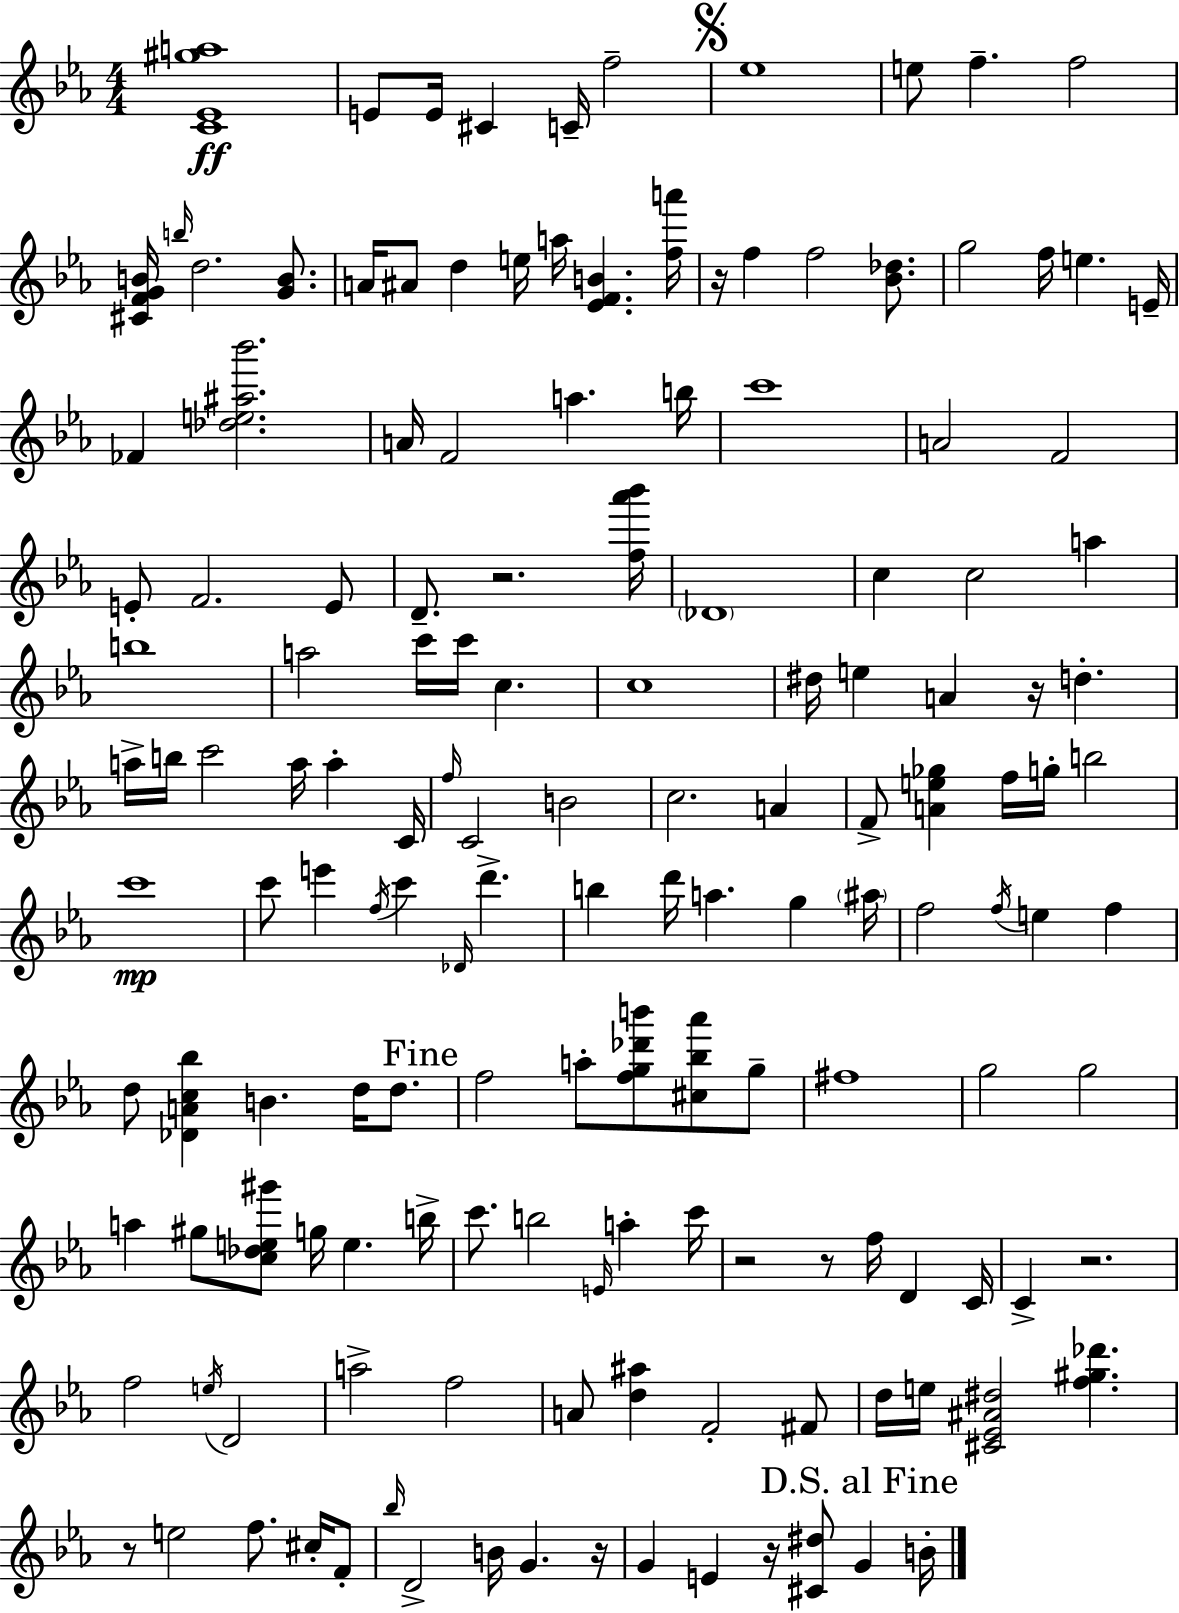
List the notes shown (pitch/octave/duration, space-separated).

[C4,Eb4,G#5,A5]/w E4/e E4/s C#4/q C4/s F5/h Eb5/w E5/e F5/q. F5/h [C#4,F4,G4,B4]/s {B5/s} D5/h. [G4,B4]/e. A4/s A#4/e D5/q E5/s A5/s [Eb4,F4,B4]/q. [F5,A6]/s R/s F5/q F5/h [Bb4,Db5]/e. G5/h F5/s E5/q. E4/s Fb4/q [Db5,E5,A#5,Bb6]/h. A4/s F4/h A5/q. B5/s C6/w A4/h F4/h E4/e F4/h. E4/e D4/e. R/h. [F5,Ab6,Bb6]/s Db4/w C5/q C5/h A5/q B5/w A5/h C6/s C6/s C5/q. C5/w D#5/s E5/q A4/q R/s D5/q. A5/s B5/s C6/h A5/s A5/q C4/s {F5/s} C4/h B4/h C5/h. A4/q F4/e [A4,E5,Gb5]/q F5/s G5/s B5/h C6/w C6/e E6/q {F5/s} C6/q {Db4/s} D6/q. B5/q D6/s A5/q. G5/q A#5/s F5/h {F5/s} E5/q F5/q D5/e [Db4,A4,C5,Bb5]/q B4/q. D5/s D5/e. F5/h A5/e [F5,G5,Db6,B6]/e [C#5,Bb5,Ab6]/e G5/e F#5/w G5/h G5/h A5/q G#5/e [C5,Db5,E5,G#6]/e G5/s E5/q. B5/s C6/e. B5/h {E4/s} A5/q C6/s R/h R/e F5/s D4/q C4/s C4/q R/h. F5/h {E5/s} D4/h A5/h F5/h A4/e [D5,A#5]/q F4/h F#4/e D5/s E5/s [C#4,Eb4,A#4,D#5]/h [F5,G#5,Db6]/q. R/e E5/h F5/e. C#5/s F4/e {Bb5/s} D4/h B4/s G4/q. R/s G4/q E4/q R/s [C#4,D#5]/e G4/q B4/s